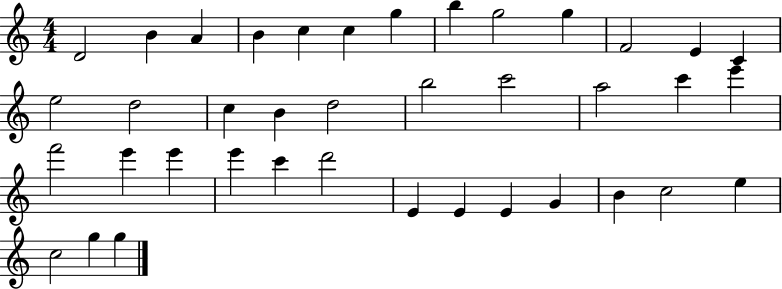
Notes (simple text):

D4/h B4/q A4/q B4/q C5/q C5/q G5/q B5/q G5/h G5/q F4/h E4/q C4/q E5/h D5/h C5/q B4/q D5/h B5/h C6/h A5/h C6/q E6/q F6/h E6/q E6/q E6/q C6/q D6/h E4/q E4/q E4/q G4/q B4/q C5/h E5/q C5/h G5/q G5/q